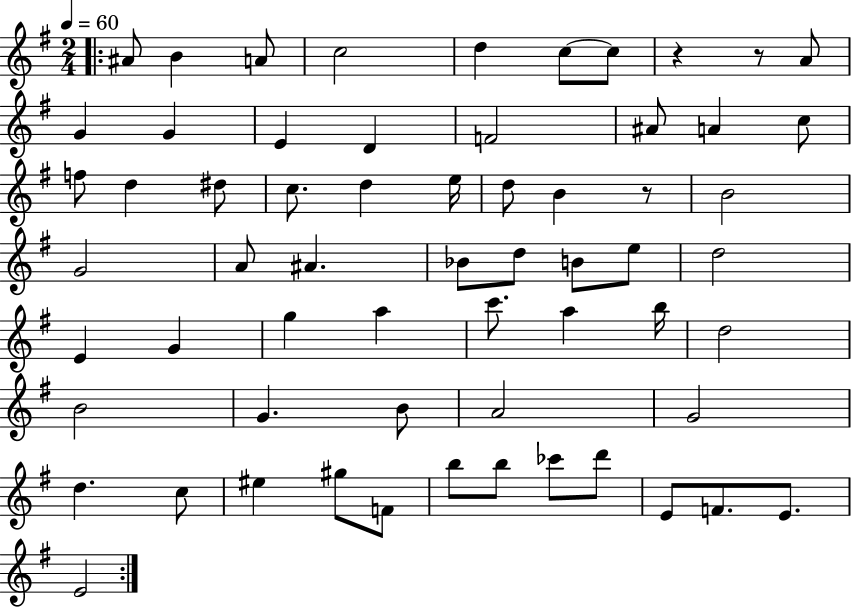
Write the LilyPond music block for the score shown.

{
  \clef treble
  \numericTimeSignature
  \time 2/4
  \key g \major
  \tempo 4 = 60
  \repeat volta 2 { \bar ".|:" ais'8 b'4 a'8 | c''2 | d''4 c''8~ c''8 | r4 r8 a'8 | \break g'4 g'4 | e'4 d'4 | f'2 | ais'8 a'4 c''8 | \break f''8 d''4 dis''8 | c''8. d''4 e''16 | d''8 b'4 r8 | b'2 | \break g'2 | a'8 ais'4. | bes'8 d''8 b'8 e''8 | d''2 | \break e'4 g'4 | g''4 a''4 | c'''8. a''4 b''16 | d''2 | \break b'2 | g'4. b'8 | a'2 | g'2 | \break d''4. c''8 | eis''4 gis''8 f'8 | b''8 b''8 ces'''8 d'''8 | e'8 f'8. e'8. | \break e'2 | }
}